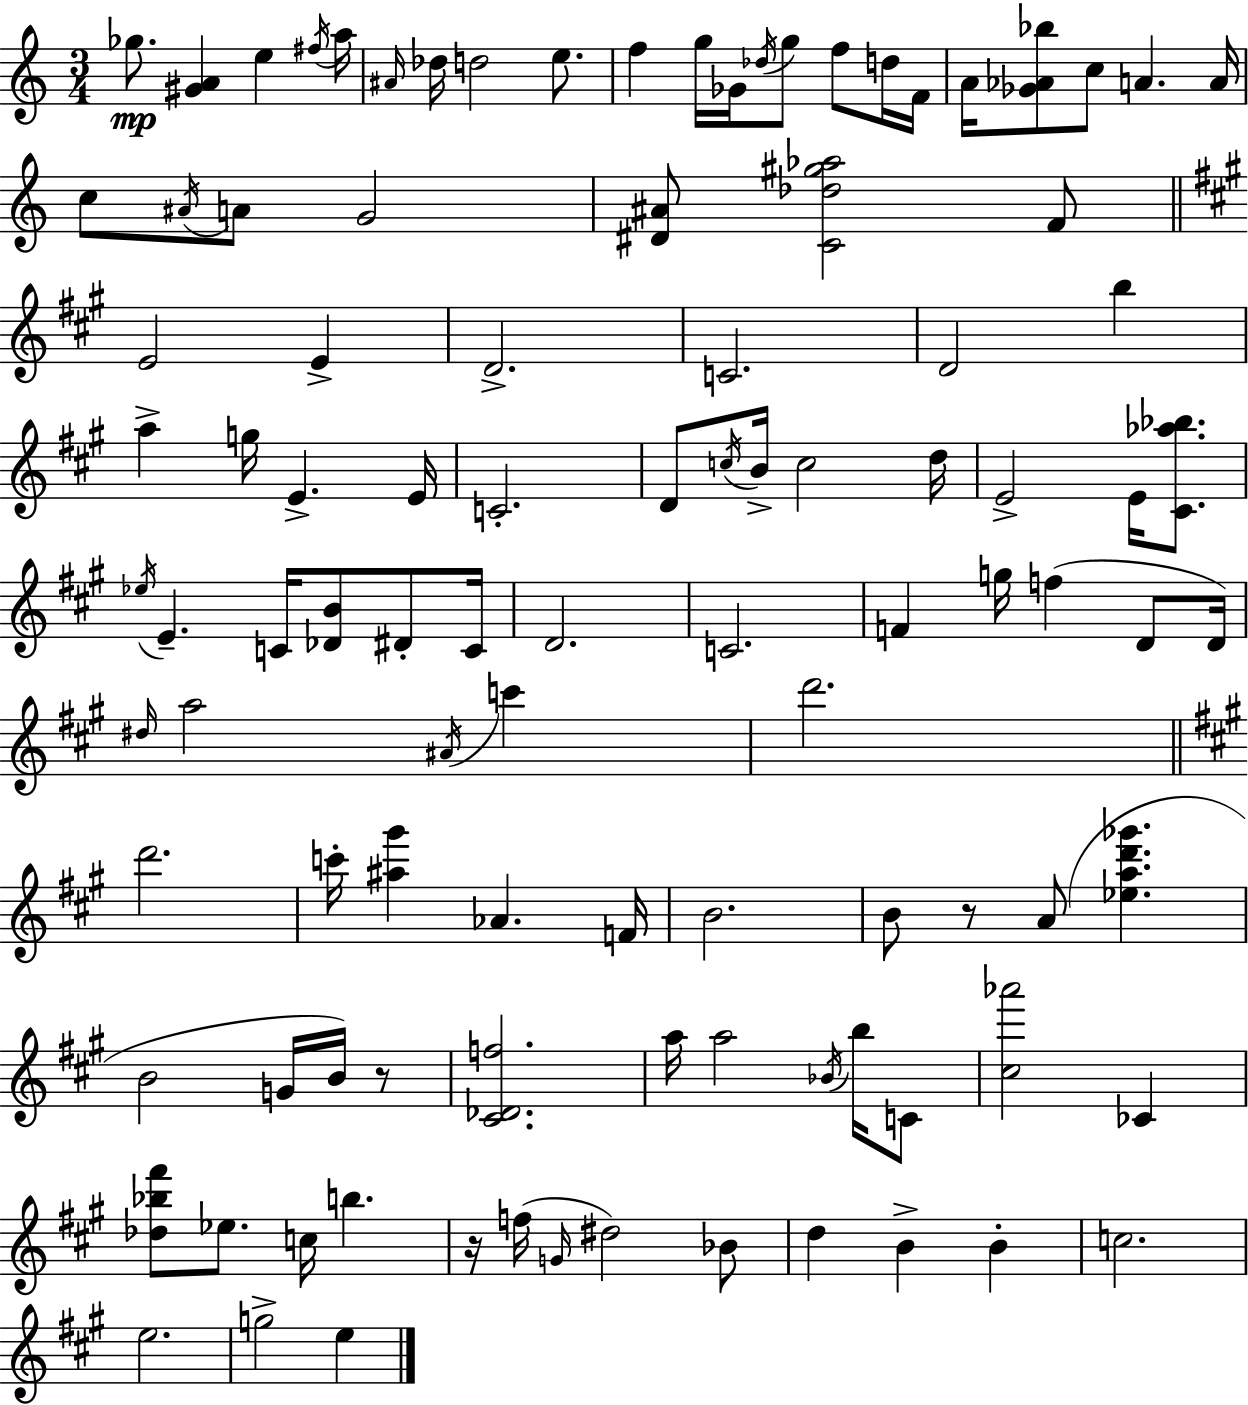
{
  \clef treble
  \numericTimeSignature
  \time 3/4
  \key c \major
  ges''8.\mp <gis' a'>4 e''4 \acciaccatura { fis''16 } a''16 | \grace { ais'16 } des''16 d''2 e''8. | f''4 g''16 ges'16 \acciaccatura { des''16 } g''8 f''8 d''16 f'16 | a'16 <ges' aes' bes''>8 c''8 a'4. a'16 | \break c''8 \acciaccatura { ais'16 } a'8 g'2 | <dis' ais'>8 <c' des'' gis'' aes''>2 f'8 | \bar "||" \break \key a \major e'2 e'4-> | d'2.-> | c'2. | d'2 b''4 | \break a''4-> g''16 e'4.-> e'16 | c'2.-. | d'8 \acciaccatura { c''16 } b'16-> c''2 d''16 | e'2-> e'16 <cis' aes'' bes''>8. | \break \acciaccatura { ees''16 } e'4.-- c'16 <des' b'>8 dis'8-. c'16 | d'2. | c'2. | f'4 g''16 f''4( d'8 d'16) | \break \grace { dis''16 } a''2 \acciaccatura { ais'16 } c'''4 | d'''2. | \bar "||" \break \key a \major d'''2. | c'''16-. <ais'' gis'''>4 aes'4. f'16 | b'2. | b'8 r8 a'8( <ees'' a'' d''' ges'''>4. | \break b'2 g'16 b'16) r8 | <cis' des' f''>2. | a''16 a''2 \acciaccatura { bes'16 } b''16 c'8 | <cis'' aes'''>2 ces'4 | \break <des'' bes'' fis'''>8 ees''8. c''16 b''4. | r16 f''16( \grace { g'16 } dis''2) bes'8 | d''4 b'4-> b'4-. | c''2. | \break e''2. | g''2-> e''4 | \bar "|."
}